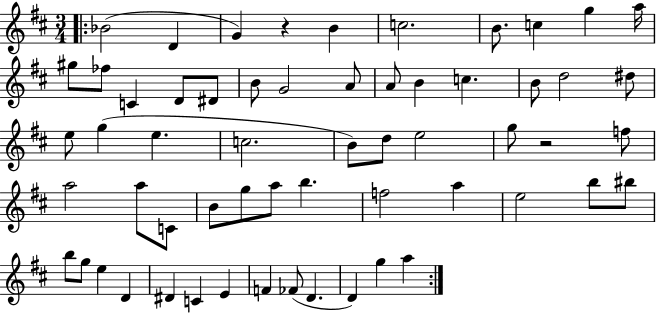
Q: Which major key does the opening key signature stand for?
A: D major